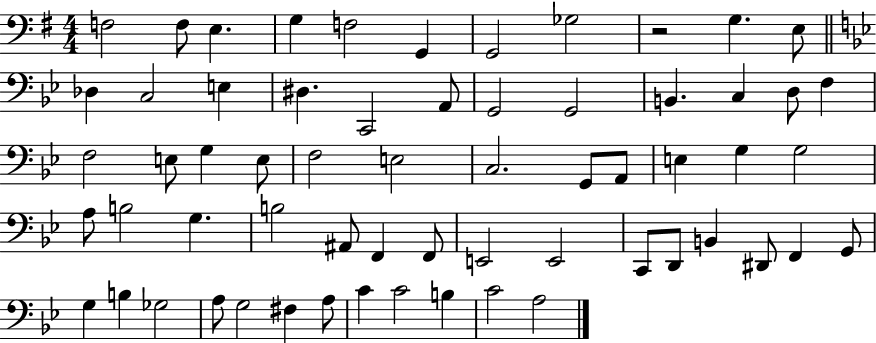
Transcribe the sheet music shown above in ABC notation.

X:1
T:
M:4/4
L:1/8
K:G clef=bass
=F,4 =F, E,3 | G,2 =F,4 G,,2 | G,,4 _G,4 | z4 G,3 E, ||
K:Bb clef=bass
_D,2 C,4 =E,2 | ^D,3 C,,4 A,, | G,,4 G,,4 | =B,,3 C,2 D, F,2 |
F,4 =E, G,2 =E, | F,4 =E,4 | C,6 G,, A,, | =E,2 G,2 G,4 |
A, =B,4 G,3 | =B,4 ^A,, F,,2 F,, | =E,,4 =E,,4 | C,, D,, =B,,2 ^D,, F,,2 G,, |
G,2 =B,2 _G,4 | A, G,4 ^F,2 A, | C2 C4 =B,2 | C4 A,4 |]